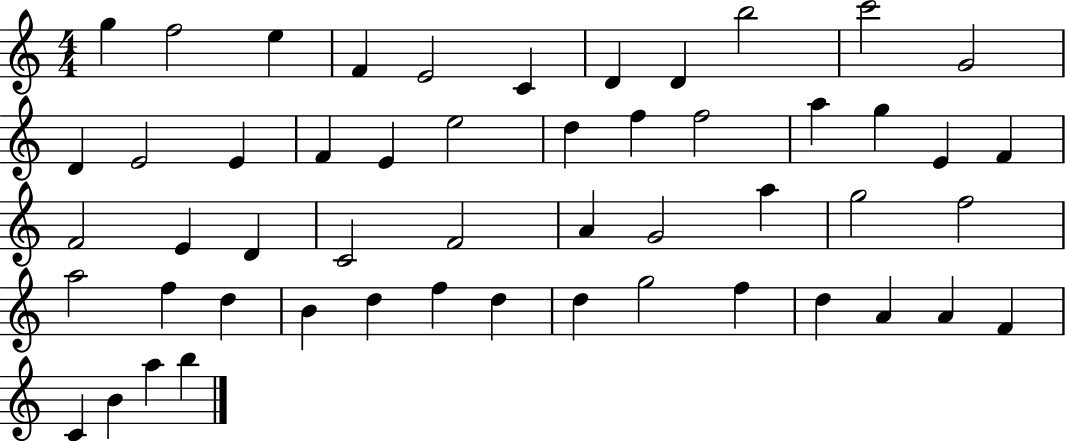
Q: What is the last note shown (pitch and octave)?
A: B5